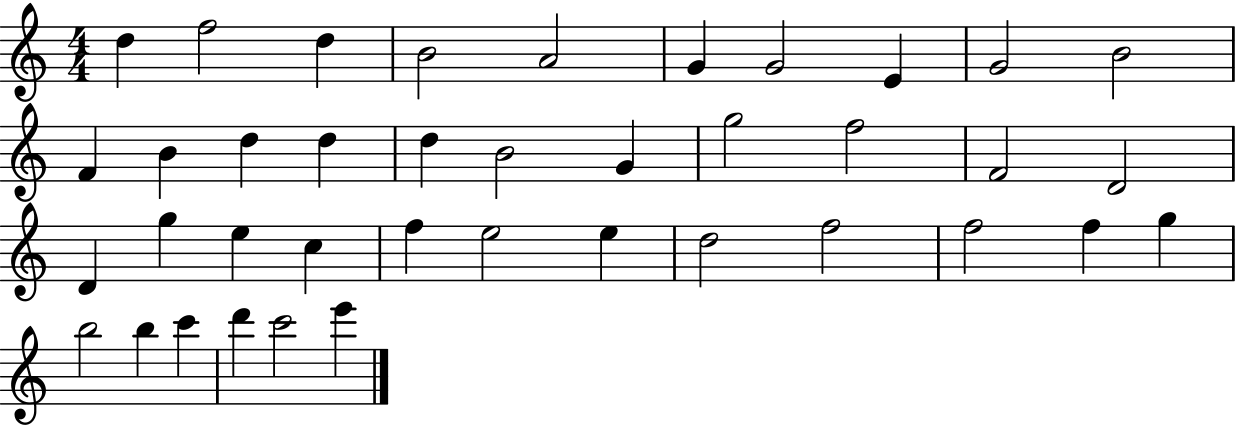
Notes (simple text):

D5/q F5/h D5/q B4/h A4/h G4/q G4/h E4/q G4/h B4/h F4/q B4/q D5/q D5/q D5/q B4/h G4/q G5/h F5/h F4/h D4/h D4/q G5/q E5/q C5/q F5/q E5/h E5/q D5/h F5/h F5/h F5/q G5/q B5/h B5/q C6/q D6/q C6/h E6/q